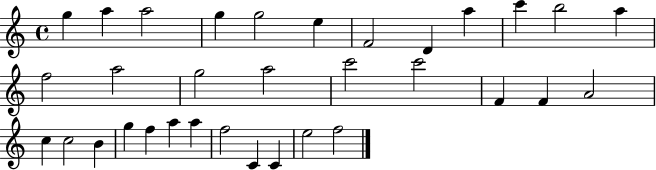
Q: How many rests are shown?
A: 0